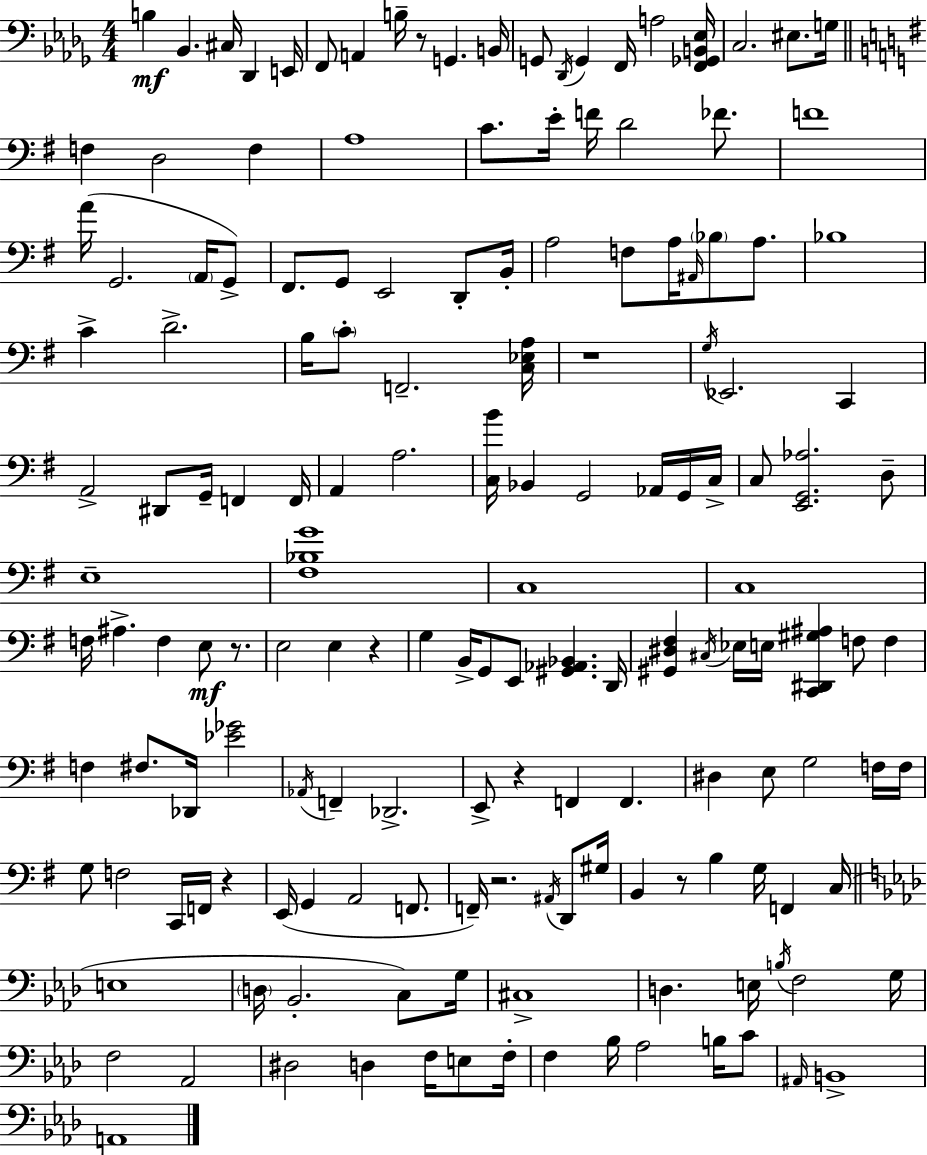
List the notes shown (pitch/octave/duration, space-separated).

B3/q Bb2/q. C#3/s Db2/q E2/s F2/e A2/q B3/s R/e G2/q. B2/s G2/e {Db2/s} G2/q F2/s A3/h [F2,Gb2,B2,Eb3]/s C3/h. E#3/e. G3/s F3/q D3/h F3/q A3/w C4/e. E4/s F4/s D4/h Fb4/e. F4/w A4/s G2/h. A2/s G2/e F#2/e. G2/e E2/h D2/e B2/s A3/h F3/e A3/s {A#2/s} Bb3/e A3/e. Bb3/w C4/q D4/h. B3/s C4/e F2/h. [C3,Eb3,A3]/s R/w {G3/s} Eb2/h. C2/q A2/h D#2/e G2/s F2/q F2/s A2/q A3/h. [C3,B4]/s Bb2/q G2/h Ab2/s G2/s C3/s C3/e [E2,G2,Ab3]/h. D3/e E3/w [F#3,Bb3,G4]/w C3/w C3/w F3/s A#3/q. F3/q E3/e R/e. E3/h E3/q R/q G3/q B2/s G2/e E2/e [G#2,Ab2,Bb2]/q. D2/s [G#2,D#3,F#3]/q {C#3/s} Eb3/s E3/s [C2,D#2,G#3,A#3]/q F3/e F3/q F3/q F#3/e. Db2/s [Eb4,Gb4]/h {Ab2/s} F2/q Db2/h. E2/e R/q F2/q F2/q. D#3/q E3/e G3/h F3/s F3/s G3/e F3/h C2/s F2/s R/q E2/s G2/q A2/h F2/e. F2/s R/h. {A#2/s} D2/e G#3/s B2/q R/e B3/q G3/s F2/q C3/s E3/w D3/s Bb2/h. C3/e G3/s C#3/w D3/q. E3/s {B3/s} F3/h G3/s F3/h Ab2/h D#3/h D3/q F3/s E3/e F3/s F3/q Bb3/s Ab3/h B3/s C4/e {A#2/s} B2/w A2/w